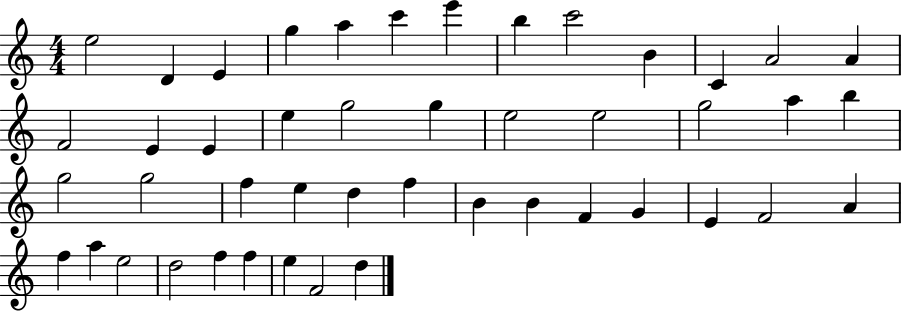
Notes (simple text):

E5/h D4/q E4/q G5/q A5/q C6/q E6/q B5/q C6/h B4/q C4/q A4/h A4/q F4/h E4/q E4/q E5/q G5/h G5/q E5/h E5/h G5/h A5/q B5/q G5/h G5/h F5/q E5/q D5/q F5/q B4/q B4/q F4/q G4/q E4/q F4/h A4/q F5/q A5/q E5/h D5/h F5/q F5/q E5/q F4/h D5/q